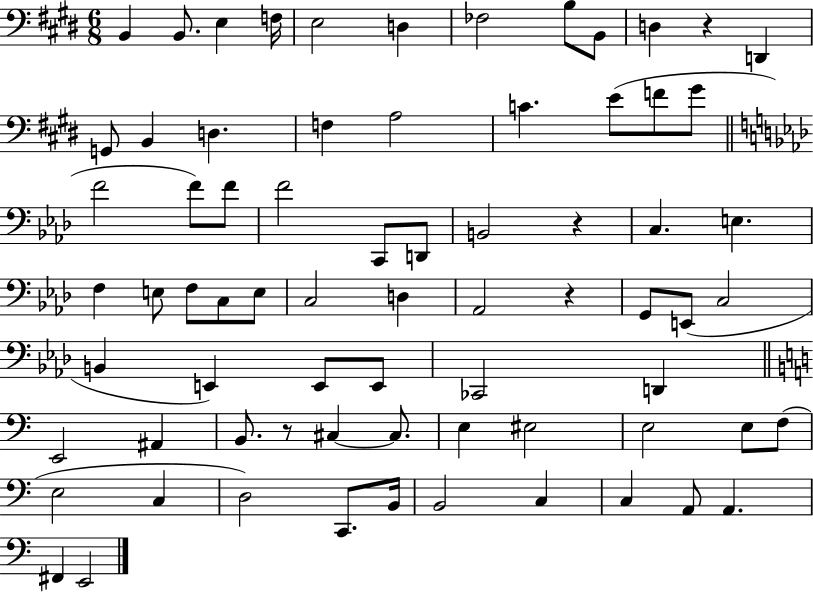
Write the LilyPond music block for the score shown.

{
  \clef bass
  \numericTimeSignature
  \time 6/8
  \key e \major
  b,4 b,8. e4 f16 | e2 d4 | fes2 b8 b,8 | d4 r4 d,4 | \break g,8 b,4 d4. | f4 a2 | c'4. e'8( f'8 gis'8 | \bar "||" \break \key aes \major f'2 f'8) f'8 | f'2 c,8 d,8 | b,2 r4 | c4. e4. | \break f4 e8 f8 c8 e8 | c2 d4 | aes,2 r4 | g,8 e,8( c2 | \break b,4 e,4) e,8 e,8 | ces,2 d,4 | \bar "||" \break \key c \major e,2 ais,4 | b,8. r8 cis4~ cis8. | e4 eis2 | e2 e8 f8( | \break e2 c4 | d2) c,8. b,16 | b,2 c4 | c4 a,8 a,4. | \break fis,4 e,2 | \bar "|."
}